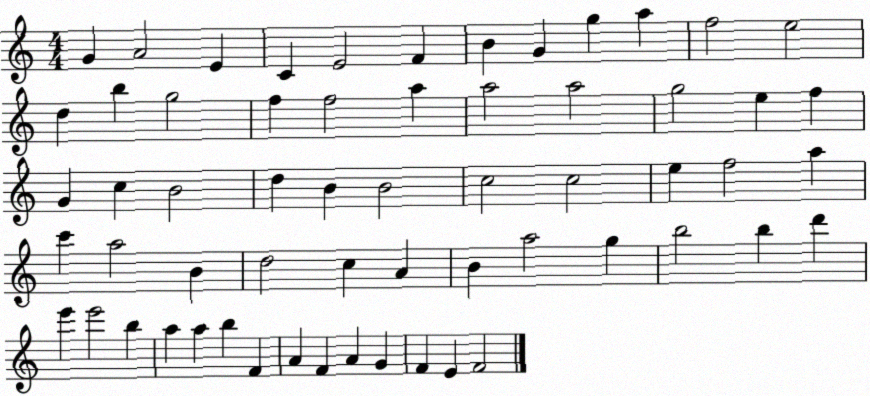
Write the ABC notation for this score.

X:1
T:
M:4/4
L:1/8
K:C
G2 A4 E2 | C2 E4 F2 | B2 G2 g2 a2 | f4 e4 |
d2 b2 g4 | f2 f4 a2 | a4 a4 | g4 e2 f2 |
G2 c2 B4 | d2 B2 B4 | c4 c4 | e2 f4 a2 |
c'2 a4 B2 | d4 c2 A2 | B2 a4 g2 | b4 b2 d'2 |
e'2 e'4 b2 | a2 a2 b2 F2 | A2 F2 A2 G2 | F2 E2 F4 |]